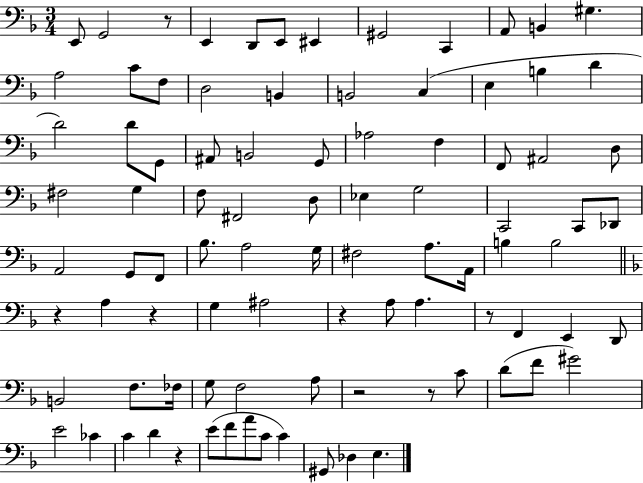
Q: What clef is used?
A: bass